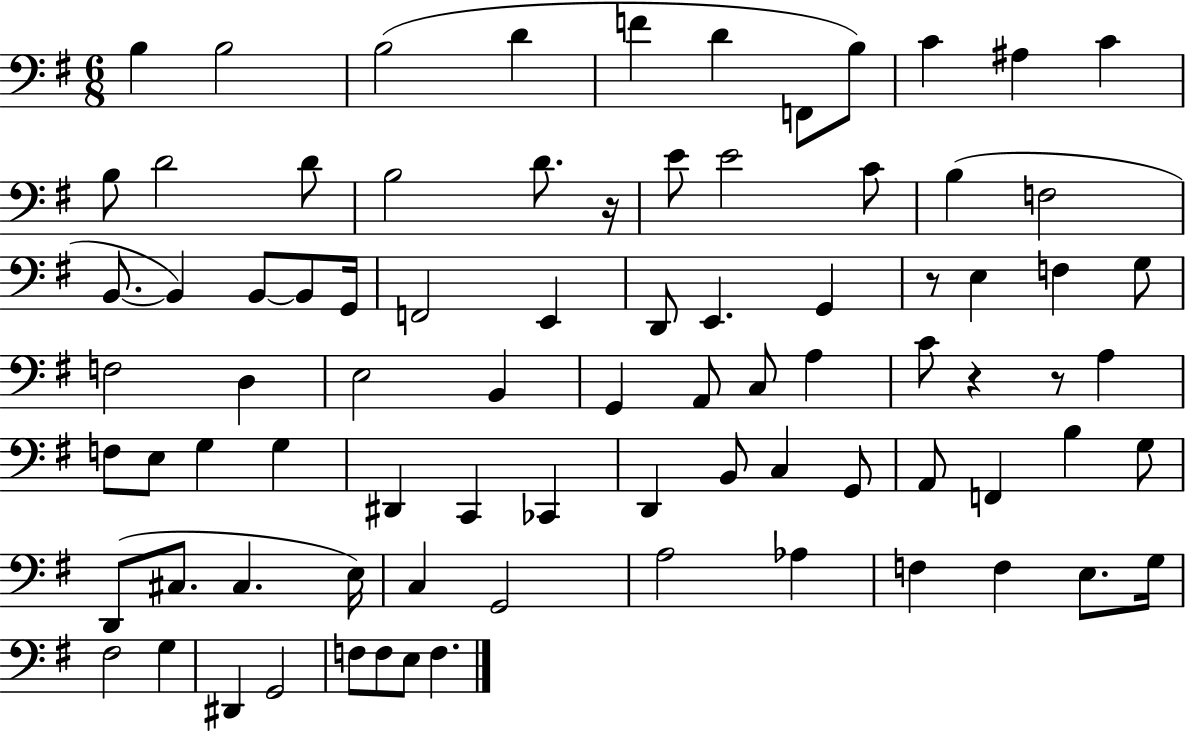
X:1
T:
M:6/8
L:1/8
K:G clef=bass
B,2 B,4 | (B,4 D2 | =F2 D2 =F,, B,) | C2 ^A,2 C2 |
B, D4 D | B,4 D3/2 z/2 | E E4 C | (B,2 =F,4 |
B,,3/2- B,,2) B,,- B,, G,,/2 | =F,,4 E,,2 | D,, E,,3 G,,2 | z E,2 =F,2 G, |
=F,4 D,2 | E,4 B,,2 | G,,2 A,, C, A,2 | C z2 z A,2 |
=F, E, G,2 G,2 | ^D,,2 C,,2 _C,,2 | D,,2 B,, C,2 G,, | A,, =F,,2 B,2 G, |
(D,, ^C,3/2 ^C,3 E,/2) | C,2 G,,4 | A,4 _A,2 | =F,2 =F,2 E,3/2 G,/2 |
F,4 G,2 | ^D,,2 G,,4 | =F, =F, E, =F,3 |]